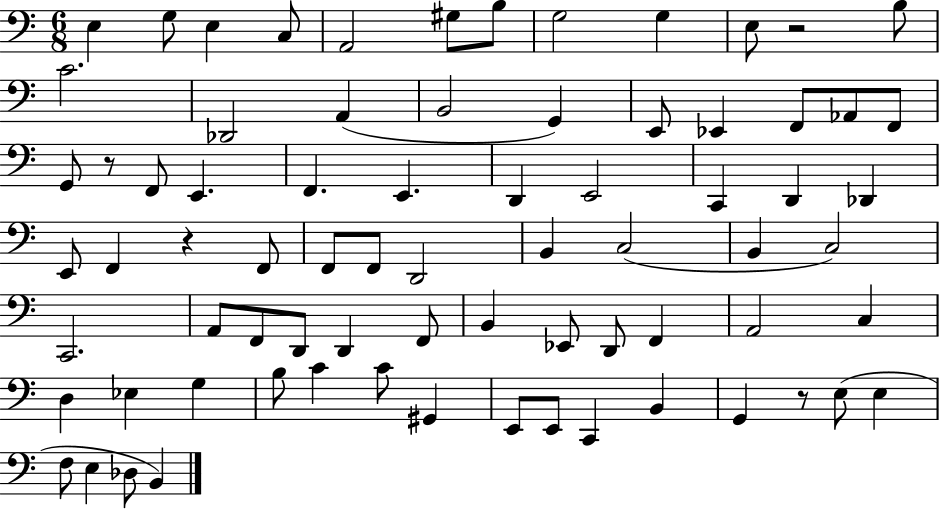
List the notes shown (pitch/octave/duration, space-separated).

E3/q G3/e E3/q C3/e A2/h G#3/e B3/e G3/h G3/q E3/e R/h B3/e C4/h. Db2/h A2/q B2/h G2/q E2/e Eb2/q F2/e Ab2/e F2/e G2/e R/e F2/e E2/q. F2/q. E2/q. D2/q E2/h C2/q D2/q Db2/q E2/e F2/q R/q F2/e F2/e F2/e D2/h B2/q C3/h B2/q C3/h C2/h. A2/e F2/e D2/e D2/q F2/e B2/q Eb2/e D2/e F2/q A2/h C3/q D3/q Eb3/q G3/q B3/e C4/q C4/e G#2/q E2/e E2/e C2/q B2/q G2/q R/e E3/e E3/q F3/e E3/q Db3/e B2/q